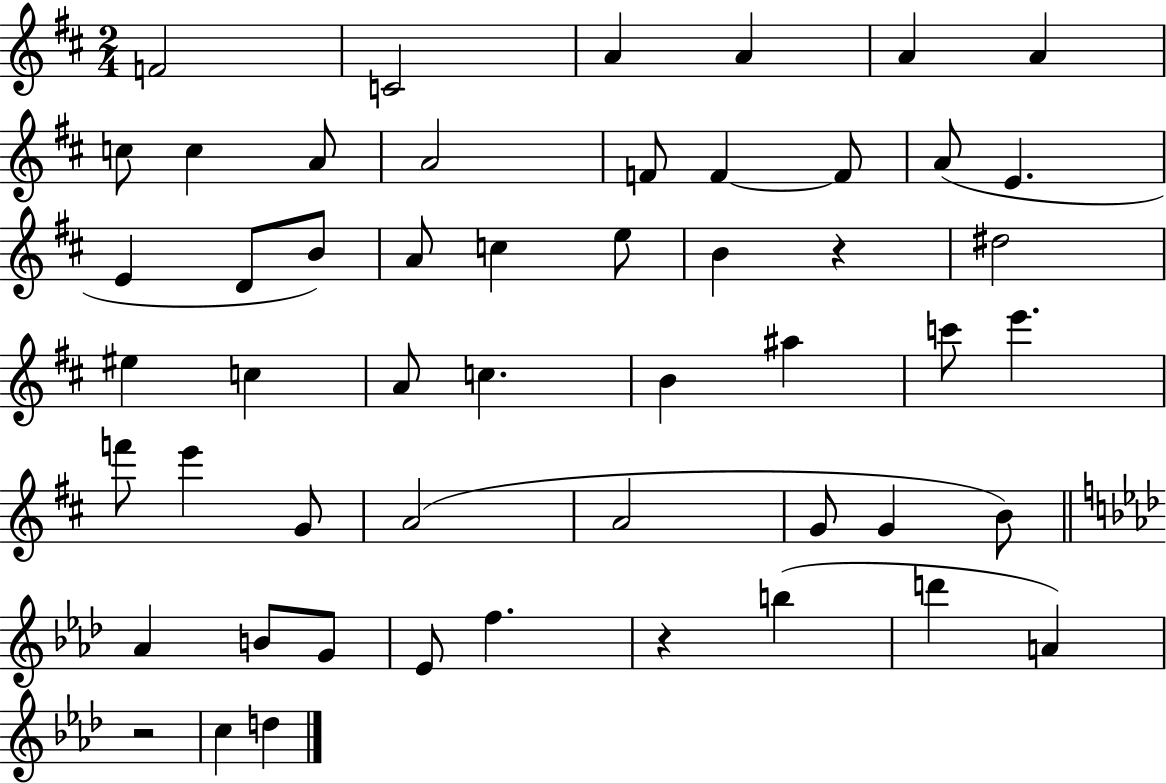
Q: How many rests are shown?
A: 3